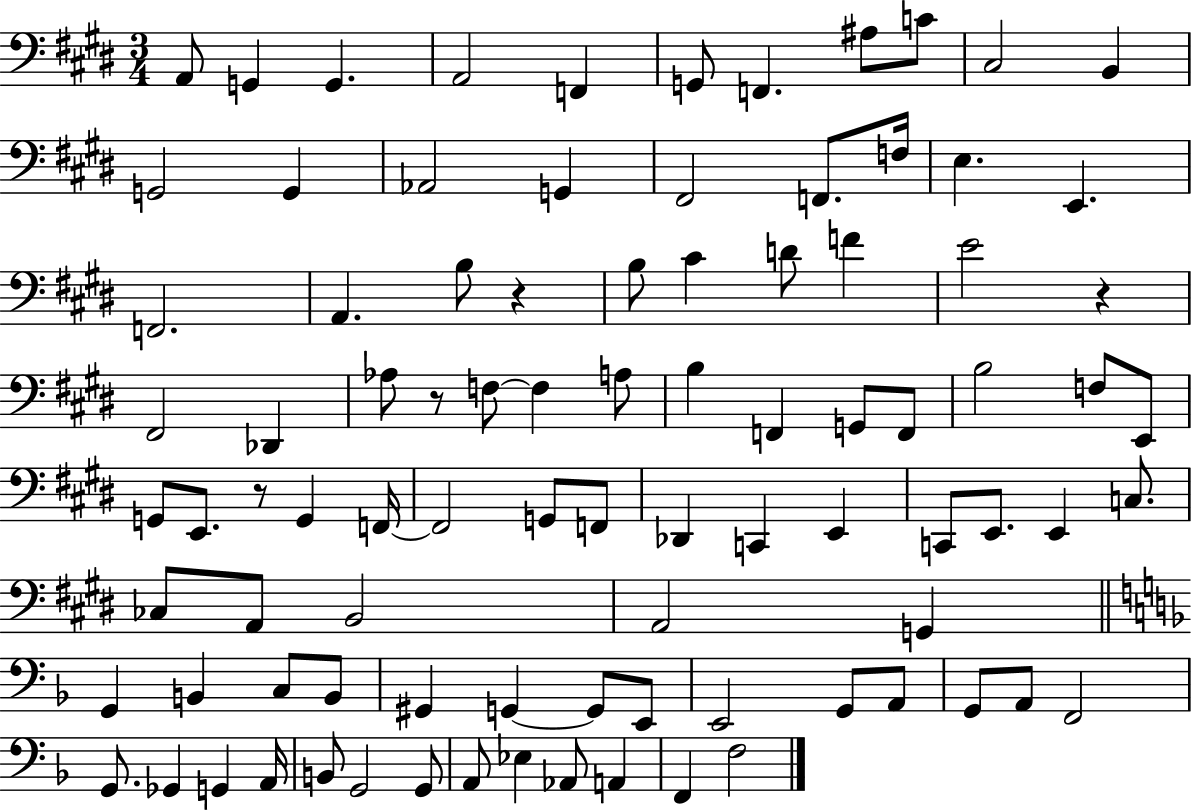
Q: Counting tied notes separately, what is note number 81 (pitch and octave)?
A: G2